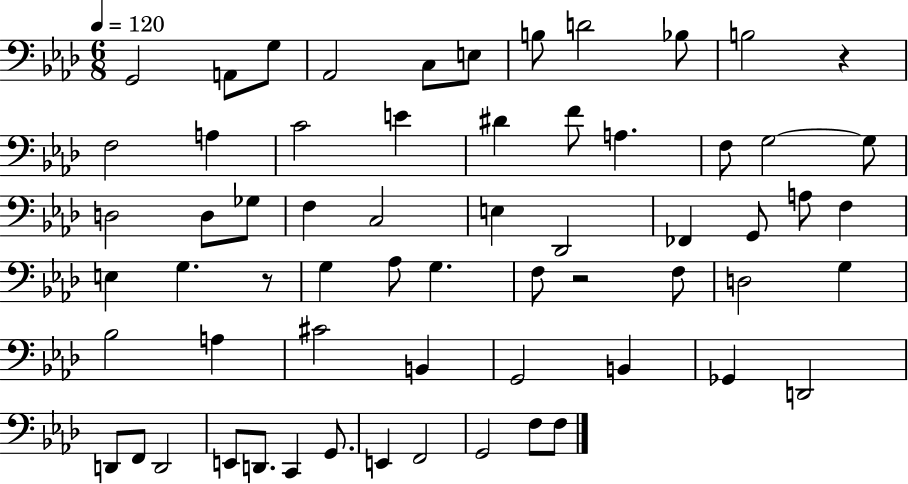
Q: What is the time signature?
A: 6/8